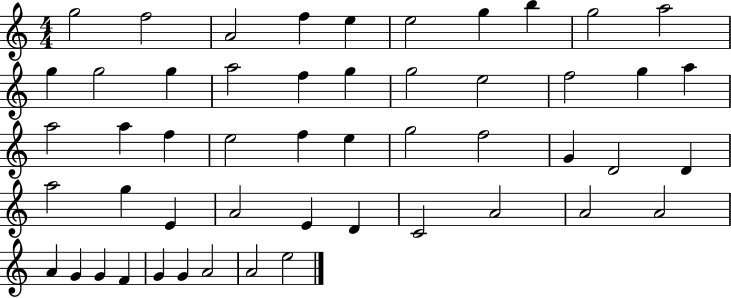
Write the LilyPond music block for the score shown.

{
  \clef treble
  \numericTimeSignature
  \time 4/4
  \key c \major
  g''2 f''2 | a'2 f''4 e''4 | e''2 g''4 b''4 | g''2 a''2 | \break g''4 g''2 g''4 | a''2 f''4 g''4 | g''2 e''2 | f''2 g''4 a''4 | \break a''2 a''4 f''4 | e''2 f''4 e''4 | g''2 f''2 | g'4 d'2 d'4 | \break a''2 g''4 e'4 | a'2 e'4 d'4 | c'2 a'2 | a'2 a'2 | \break a'4 g'4 g'4 f'4 | g'4 g'4 a'2 | a'2 e''2 | \bar "|."
}